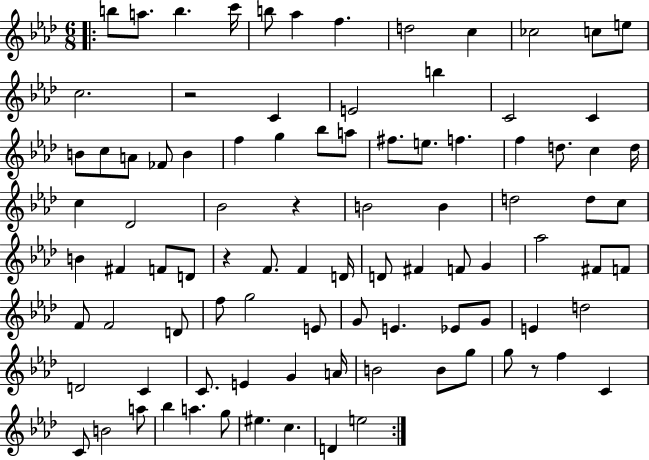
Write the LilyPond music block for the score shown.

{
  \clef treble
  \numericTimeSignature
  \time 6/8
  \key aes \major
  \repeat volta 2 { \bar ".|:" b''8 a''8. b''4. c'''16 | b''8 aes''4 f''4. | d''2 c''4 | ces''2 c''8 e''8 | \break c''2. | r2 c'4 | e'2 b''4 | c'2 c'4 | \break b'8 c''8 a'8 fes'8 b'4 | f''4 g''4 bes''8 a''8 | fis''8. e''8. f''4. | f''4 d''8. c''4 d''16 | \break c''4 des'2 | bes'2 r4 | b'2 b'4 | d''2 d''8 c''8 | \break b'4 fis'4 f'8 d'8 | r4 f'8. f'4 d'16 | d'8 fis'4 f'8 g'4 | aes''2 fis'8 f'8 | \break f'8 f'2 d'8 | f''8 g''2 e'8 | g'8 e'4. ees'8 g'8 | e'4 d''2 | \break d'2 c'4 | c'8. e'4 g'4 a'16 | b'2 b'8 g''8 | g''8 r8 f''4 c'4 | \break c'8 b'2 a''8 | bes''4 a''4. g''8 | eis''4. c''4. | d'4 e''2 | \break }
}